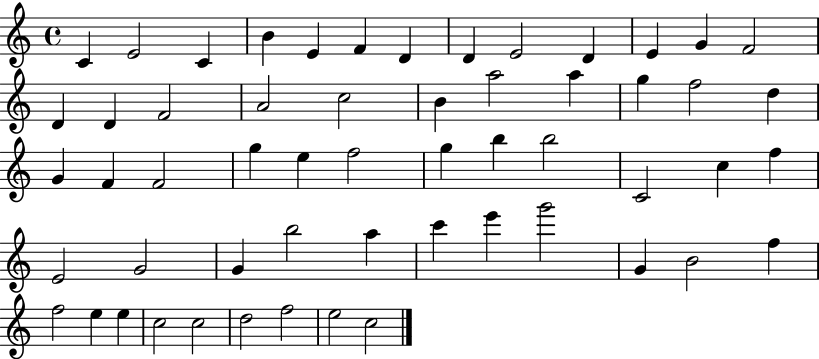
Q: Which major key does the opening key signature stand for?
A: C major